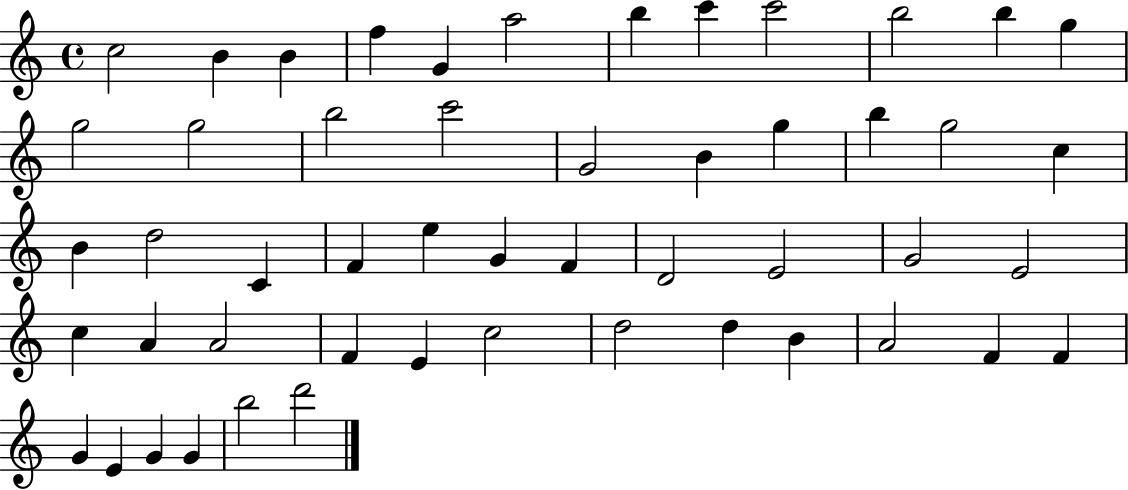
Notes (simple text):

C5/h B4/q B4/q F5/q G4/q A5/h B5/q C6/q C6/h B5/h B5/q G5/q G5/h G5/h B5/h C6/h G4/h B4/q G5/q B5/q G5/h C5/q B4/q D5/h C4/q F4/q E5/q G4/q F4/q D4/h E4/h G4/h E4/h C5/q A4/q A4/h F4/q E4/q C5/h D5/h D5/q B4/q A4/h F4/q F4/q G4/q E4/q G4/q G4/q B5/h D6/h